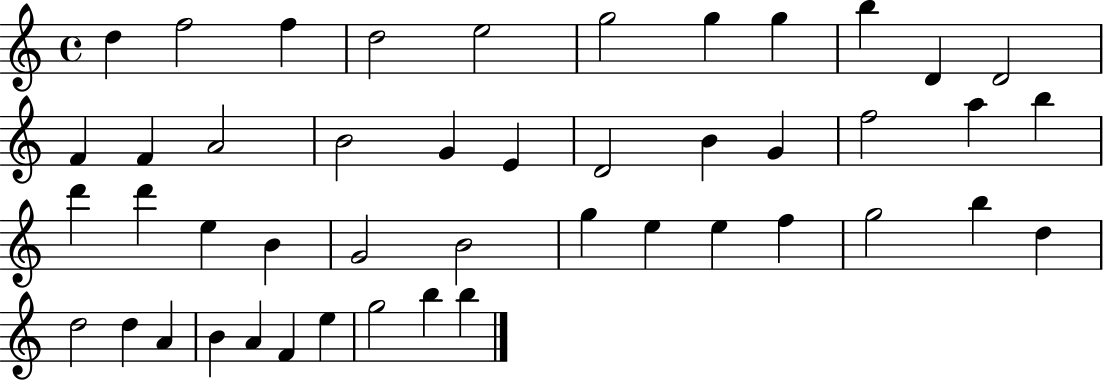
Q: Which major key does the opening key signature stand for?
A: C major